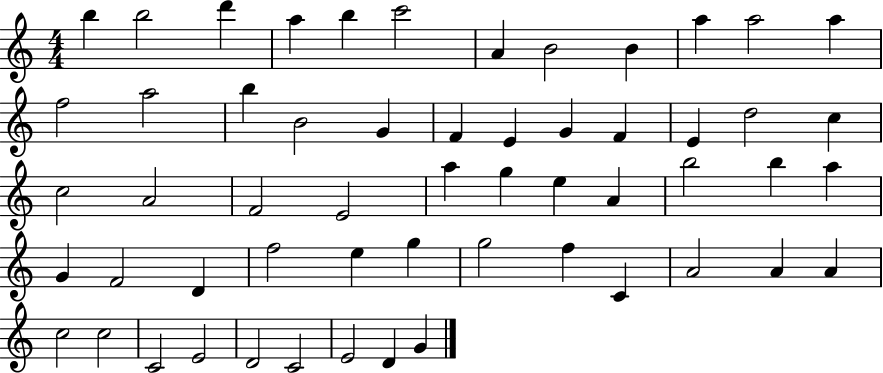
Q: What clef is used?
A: treble